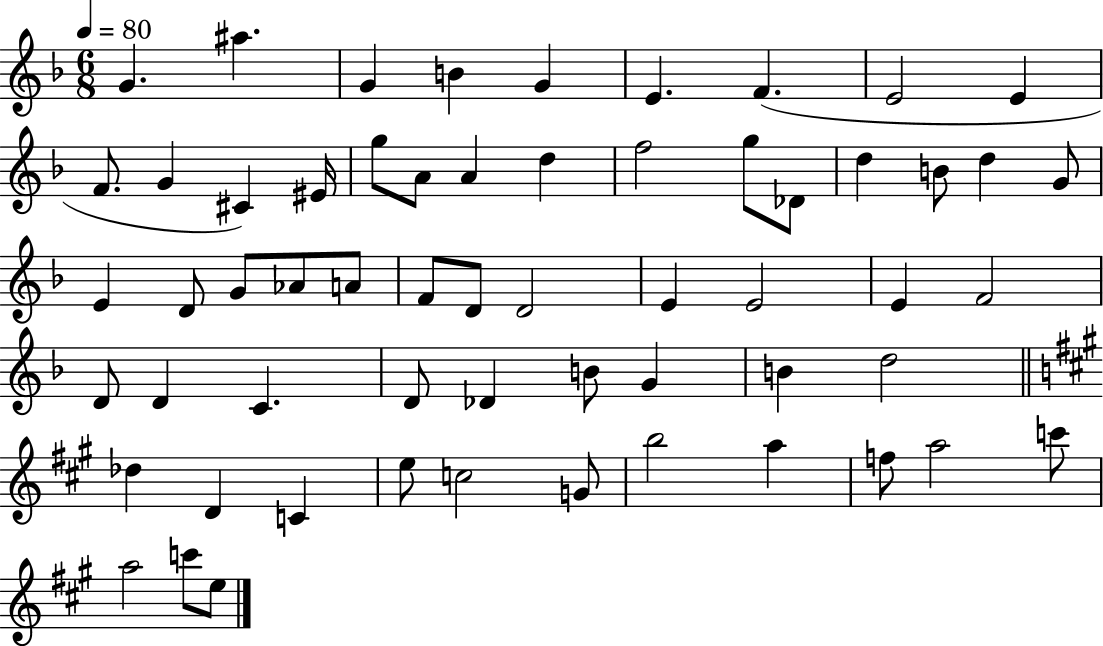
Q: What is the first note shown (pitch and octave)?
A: G4